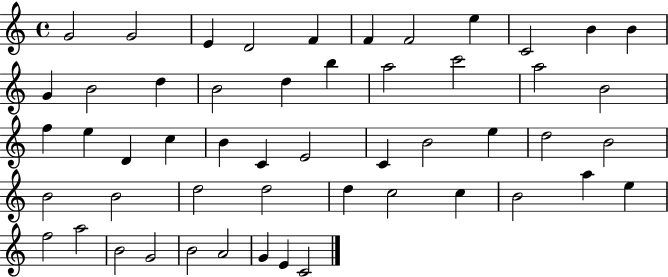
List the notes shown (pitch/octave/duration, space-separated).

G4/h G4/h E4/q D4/h F4/q F4/q F4/h E5/q C4/h B4/q B4/q G4/q B4/h D5/q B4/h D5/q B5/q A5/h C6/h A5/h B4/h F5/q E5/q D4/q C5/q B4/q C4/q E4/h C4/q B4/h E5/q D5/h B4/h B4/h B4/h D5/h D5/h D5/q C5/h C5/q B4/h A5/q E5/q F5/h A5/h B4/h G4/h B4/h A4/h G4/q E4/q C4/h